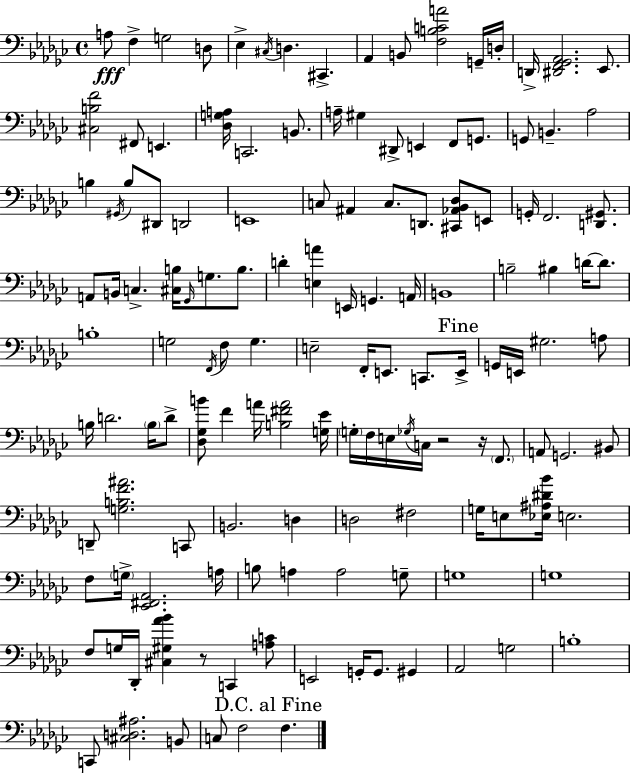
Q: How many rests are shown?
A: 3